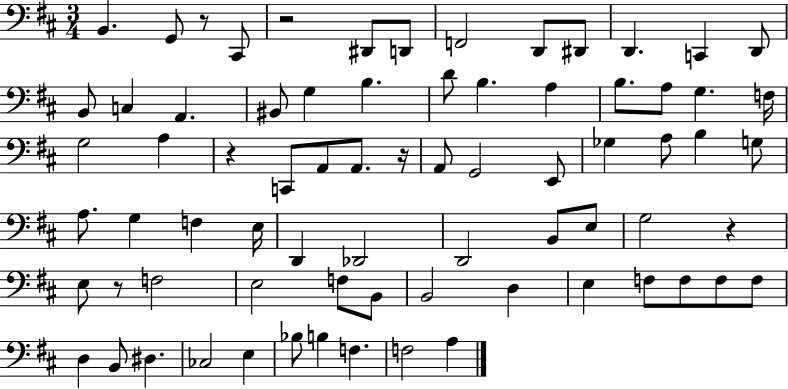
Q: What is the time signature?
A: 3/4